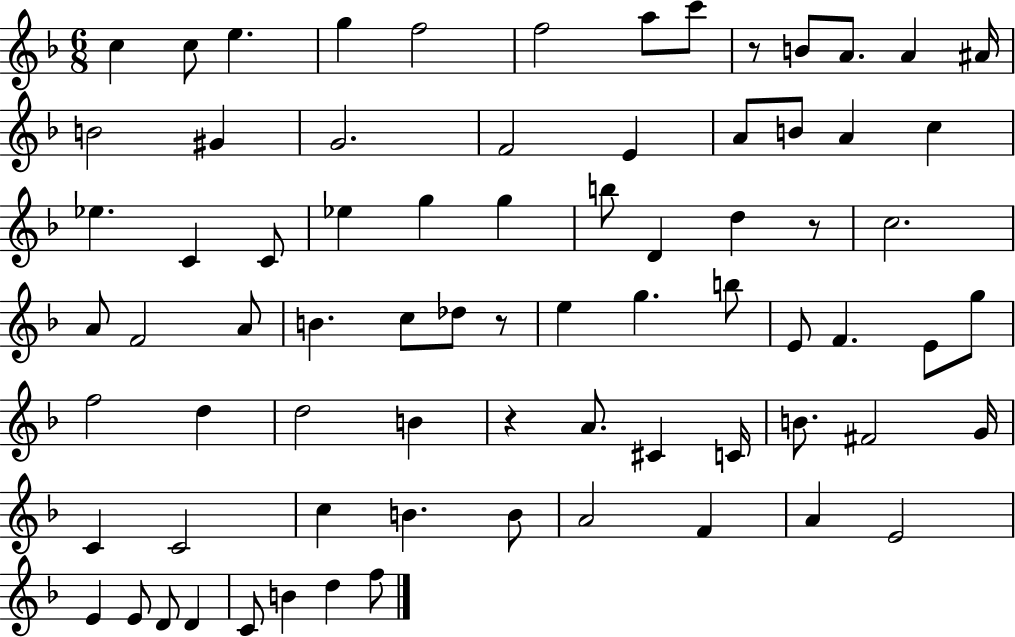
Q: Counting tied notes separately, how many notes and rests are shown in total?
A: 75